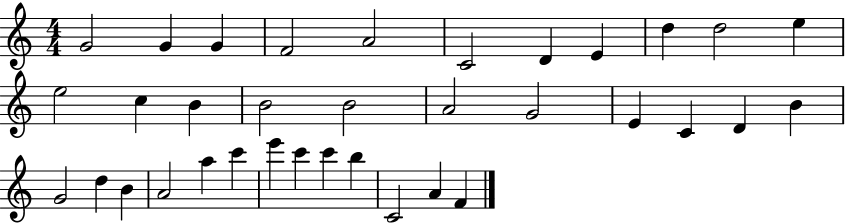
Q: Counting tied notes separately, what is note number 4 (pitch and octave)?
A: F4